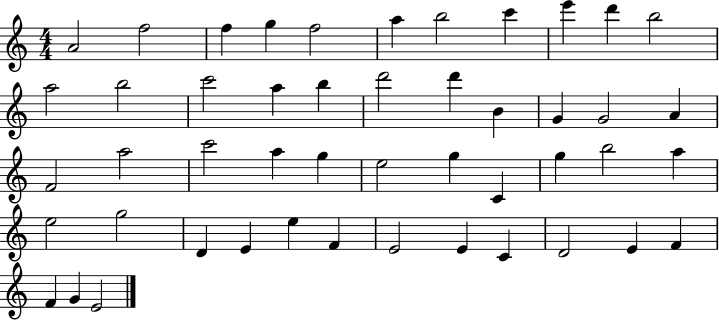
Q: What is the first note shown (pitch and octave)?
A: A4